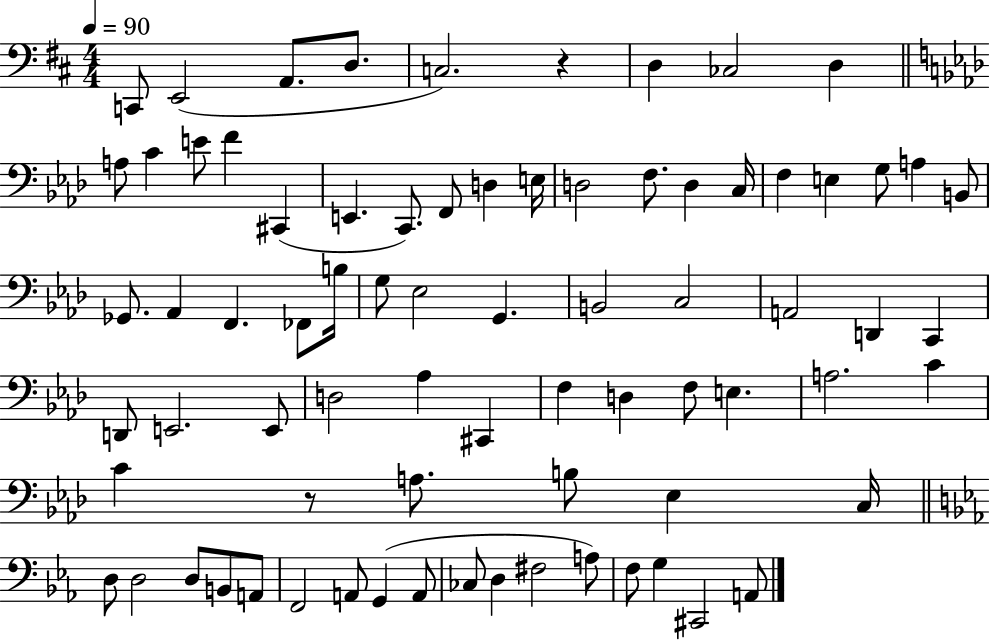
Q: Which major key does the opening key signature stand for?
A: D major